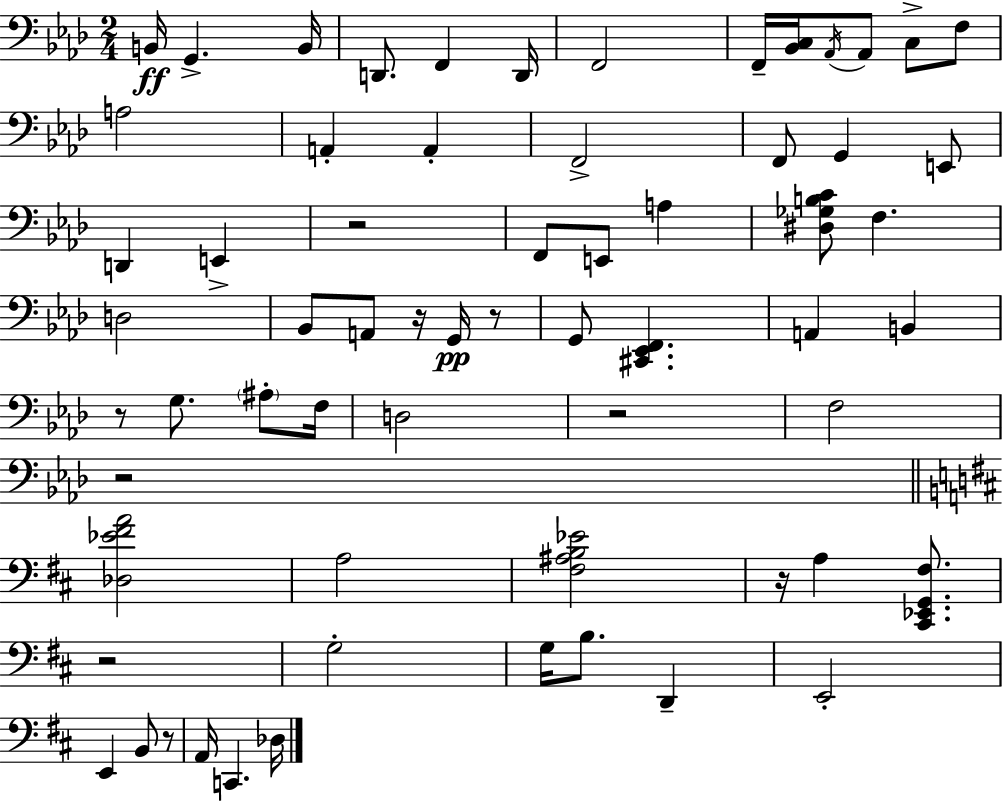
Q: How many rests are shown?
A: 9